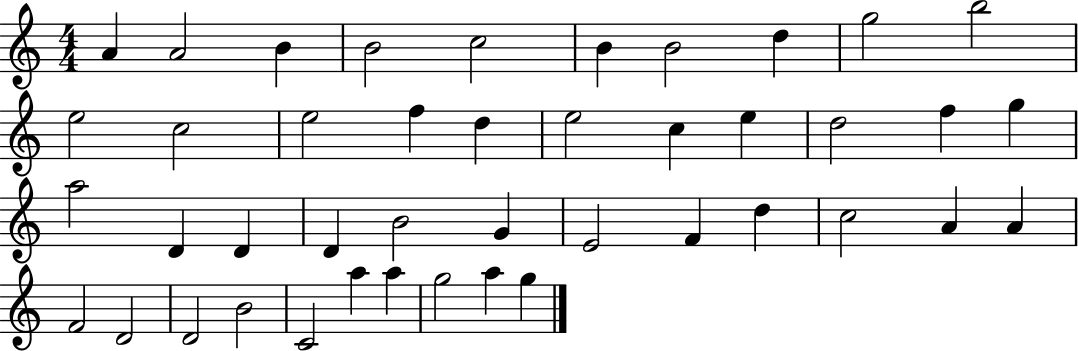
A4/q A4/h B4/q B4/h C5/h B4/q B4/h D5/q G5/h B5/h E5/h C5/h E5/h F5/q D5/q E5/h C5/q E5/q D5/h F5/q G5/q A5/h D4/q D4/q D4/q B4/h G4/q E4/h F4/q D5/q C5/h A4/q A4/q F4/h D4/h D4/h B4/h C4/h A5/q A5/q G5/h A5/q G5/q